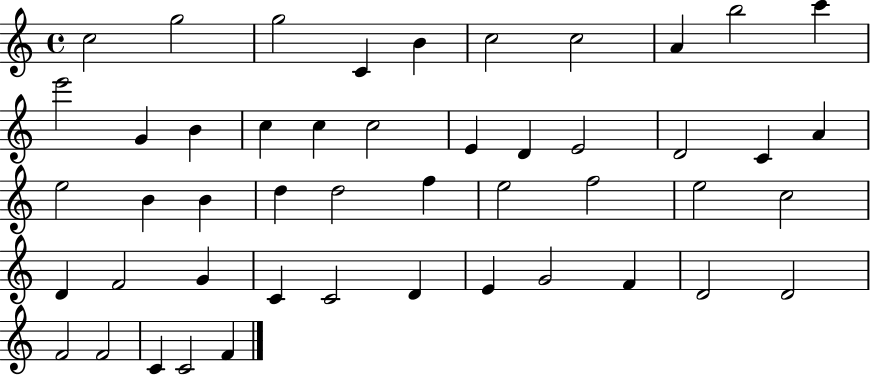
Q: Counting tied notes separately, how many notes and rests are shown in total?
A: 48